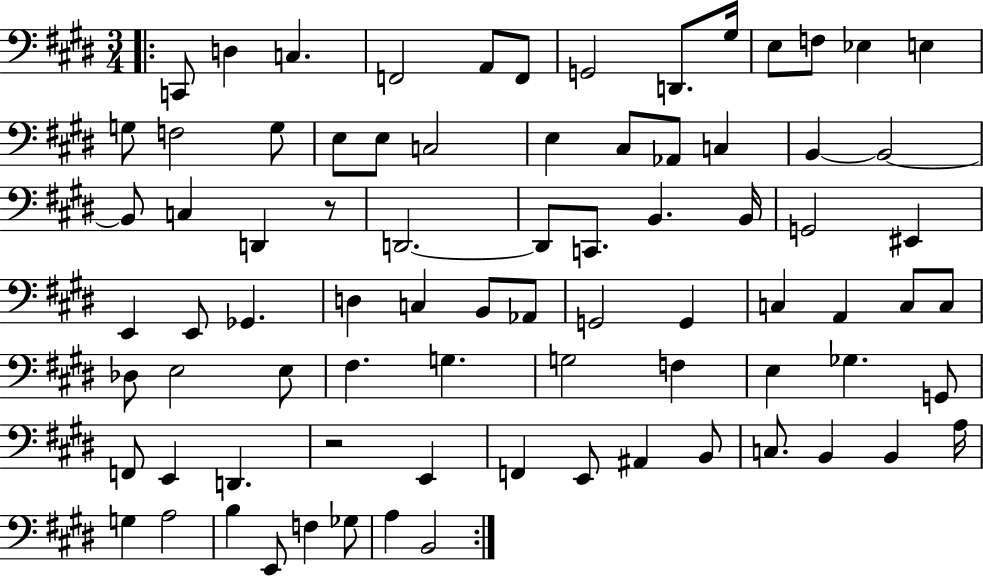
X:1
T:
M:3/4
L:1/8
K:E clef=bass
|: =C,, =D,2 =C,3 | =F,,4 A,, =F,, | =G,,4 =D,,3/2 ^G,/2 | E, =F, _E,2 =E,2 |
=G, =F,4 =G, | E, E, =C,4 | E,2 C, _A,, =C,2 | B,,2- B,,4- |
B,, =C,2 =D,,2 z | =D,,6- | =D,, =C,,3/2 B,,3 B,,/2 | =G,,4 ^E,,2 |
E,,2 E,, _G,,3 | =D,2 =C,2 B,, _A,, | =G,,4 =G,,2 | =C,2 A,,2 =C, =C, |
_D, E,4 E, | F,3 =G,3 | =G,4 =F,2 | E,2 _G,3 =G,, |
=F,, E,,2 =D,,3 | z4 E,,2 | =F,,2 E,, ^A,,2 B,, | =C,3/2 B,,2 B,,2 A,/2 |
=G,2 A,4 | B,2 E,, =F,2 _G, | A,2 B,,4 :|